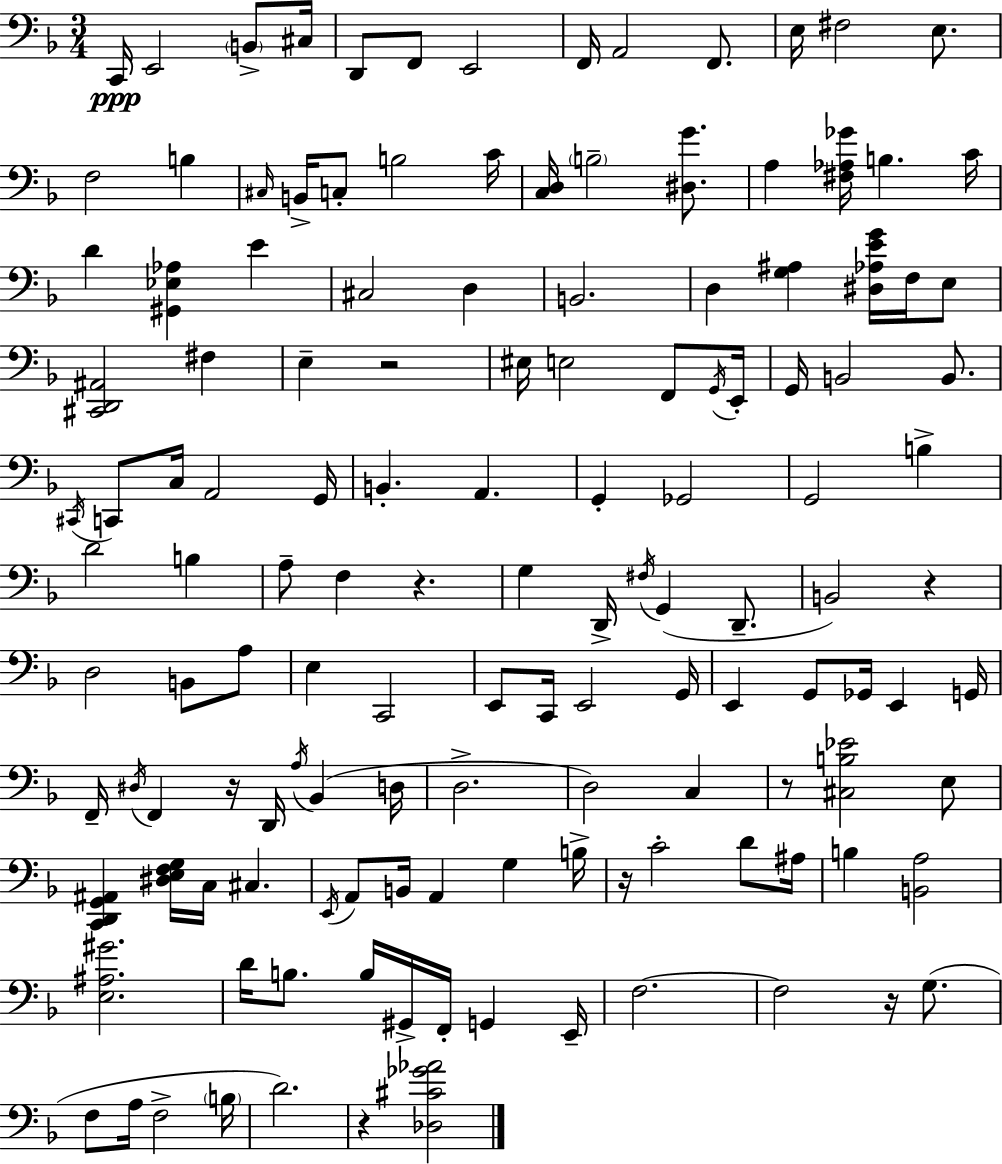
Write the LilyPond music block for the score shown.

{
  \clef bass
  \numericTimeSignature
  \time 3/4
  \key d \minor
  c,16\ppp e,2 \parenthesize b,8-> cis16 | d,8 f,8 e,2 | f,16 a,2 f,8. | e16 fis2 e8. | \break f2 b4 | \grace { cis16 } b,16-> c8-. b2 c'16 | <c d>16 \parenthesize b2-- <dis g'>8. | a4 <fis aes ges'>16 b4. c'16 | \break d'4 <gis, ees aes>4 e'4 | cis2 d4 | b,2. | d4 <g ais>4 <dis aes e' g'>16 f16 e8 | \break <cis, d, ais,>2 fis4 | e4-- r2 | eis16 e2 f,8 \acciaccatura { g,16 } e,16-. | g,16 b,2 b,8. | \break \acciaccatura { cis,16 } c,8 c16 a,2 g,16 | b,4.-. a,4. | g,4-. ges,2 | g,2 b4-> | \break d'2 b4 | a8-- f4 r4. | g4 d,16-> \acciaccatura { fis16 } g,4( d,8.-- | b,2) r4 | \break d2 b,8 a8 | e4 c,2 | e,8 c,16 e,2 g,16 | e,4 g,8 ges,16 e,4 g,16 | \break f,16-- \acciaccatura { dis16 } f,4 r16 d,16 \acciaccatura { a16 } bes,4( d16 | d2.-> | d2) c4 | r8 <cis b ees'>2 e8 | \break <c, d, g, ais,>4 <dis e f g>16 c16 cis4. | \acciaccatura { e,16 } a,8 b,16 a,4 g4 b16-> | r16 c'2-. d'8 ais16 | b4 <b, a>2 | \break <e ais gis'>2. | d'16 b8. b16 gis,16-> f,16-. g,4 e,16-- | f2.~ | f2 r16 g8.( | \break f8 a16 f2-> \parenthesize b16 | d'2.) | r4 <des cis' ges' aes'>2 | \bar "|."
}